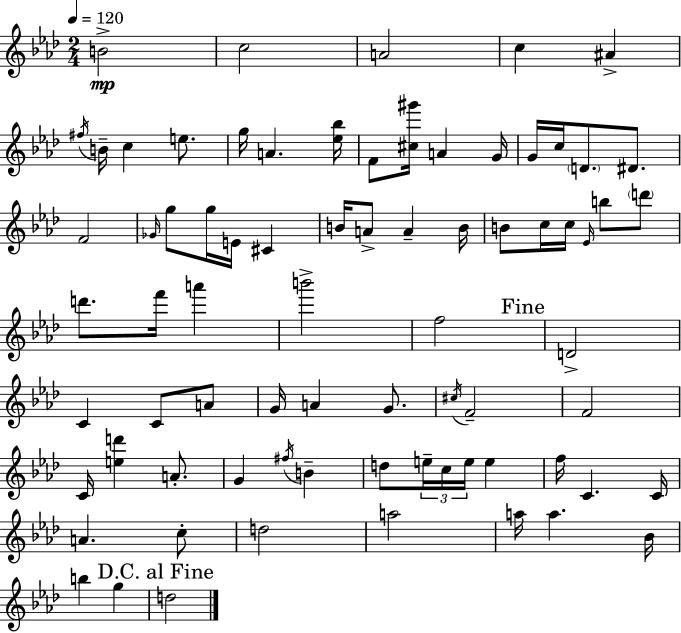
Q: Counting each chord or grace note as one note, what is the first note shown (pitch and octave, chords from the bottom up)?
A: B4